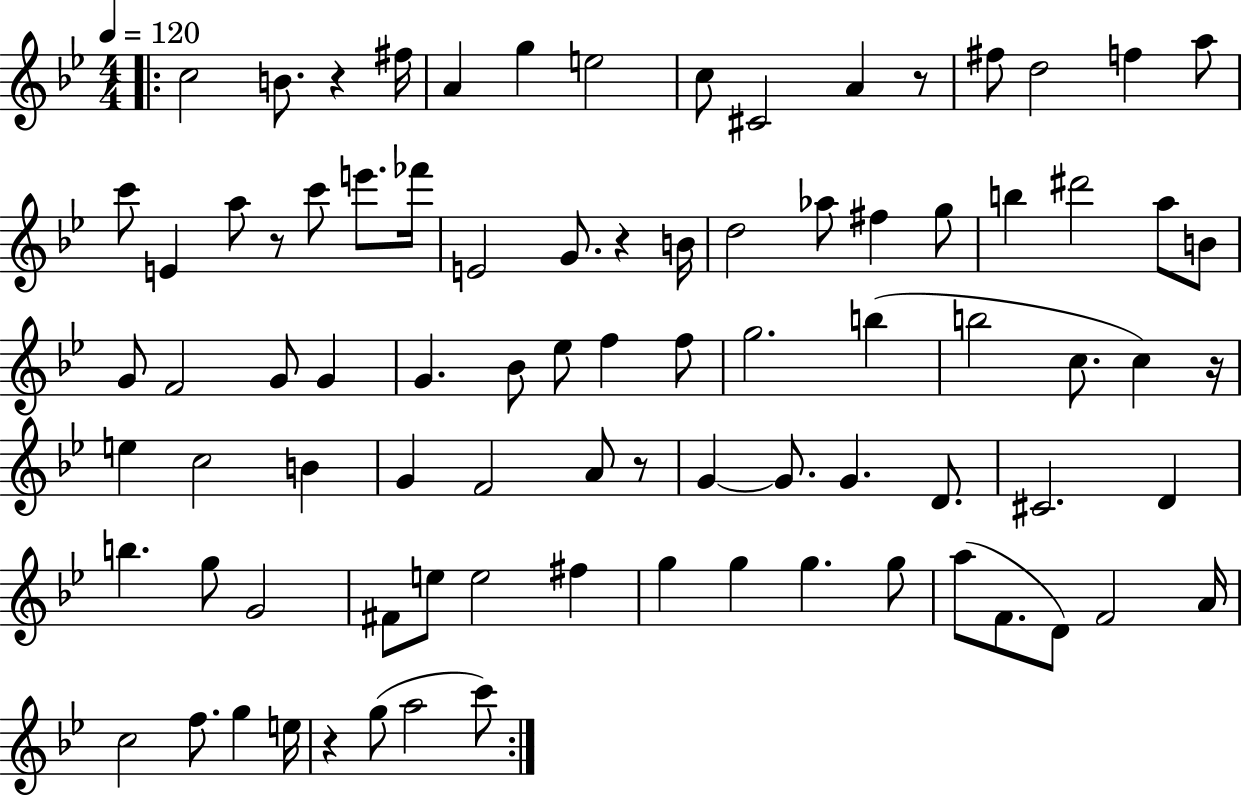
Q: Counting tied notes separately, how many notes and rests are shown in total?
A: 86